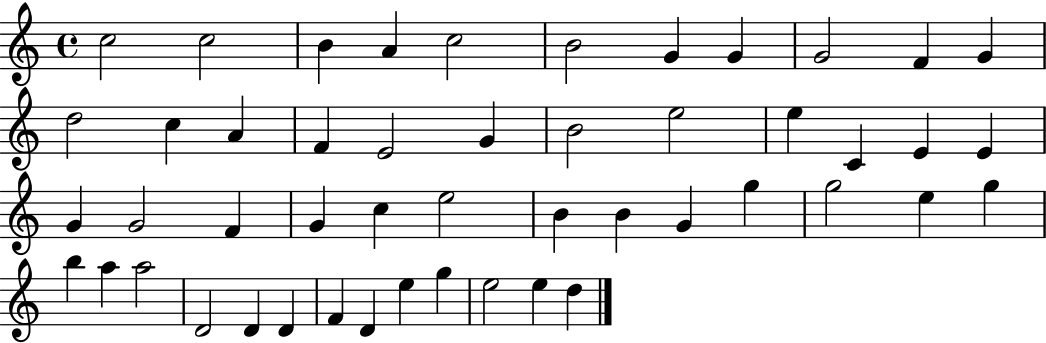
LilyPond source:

{
  \clef treble
  \time 4/4
  \defaultTimeSignature
  \key c \major
  c''2 c''2 | b'4 a'4 c''2 | b'2 g'4 g'4 | g'2 f'4 g'4 | \break d''2 c''4 a'4 | f'4 e'2 g'4 | b'2 e''2 | e''4 c'4 e'4 e'4 | \break g'4 g'2 f'4 | g'4 c''4 e''2 | b'4 b'4 g'4 g''4 | g''2 e''4 g''4 | \break b''4 a''4 a''2 | d'2 d'4 d'4 | f'4 d'4 e''4 g''4 | e''2 e''4 d''4 | \break \bar "|."
}